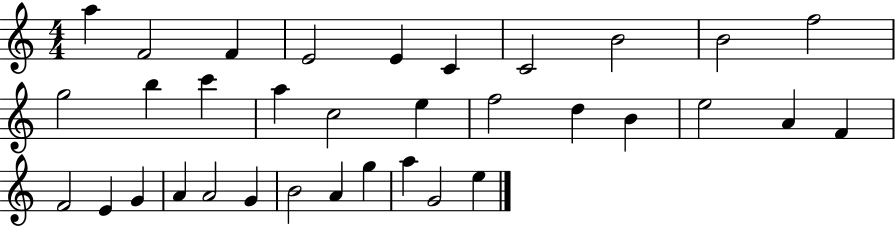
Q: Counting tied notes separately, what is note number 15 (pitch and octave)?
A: C5